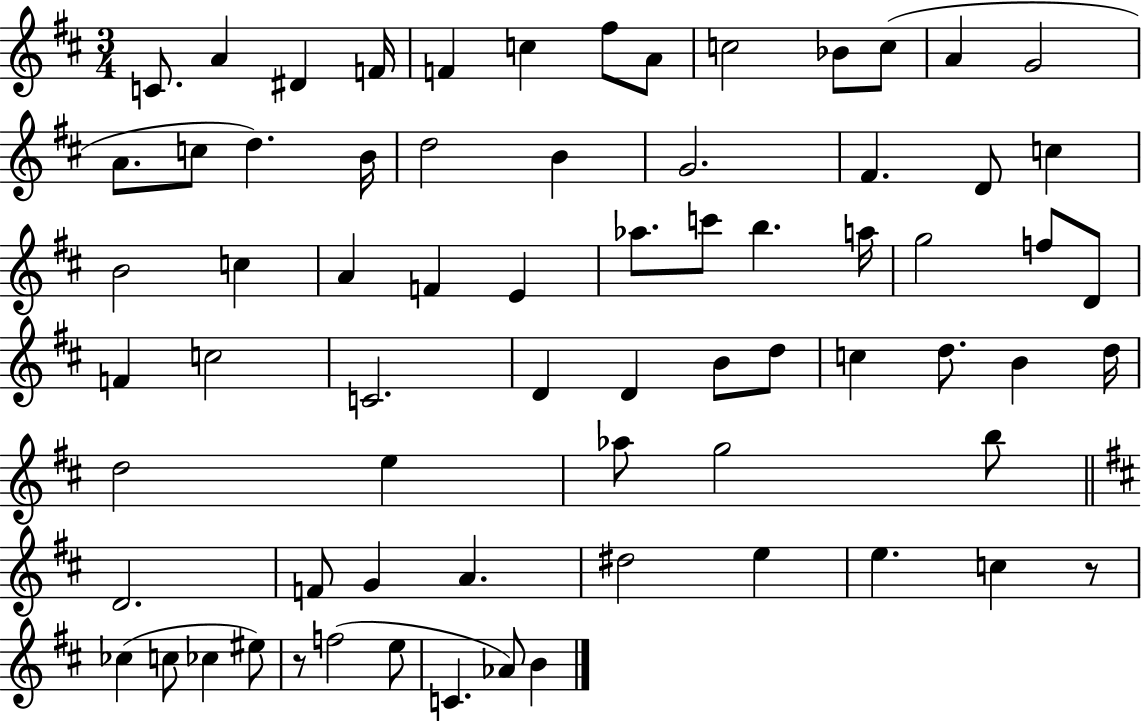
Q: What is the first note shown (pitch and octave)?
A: C4